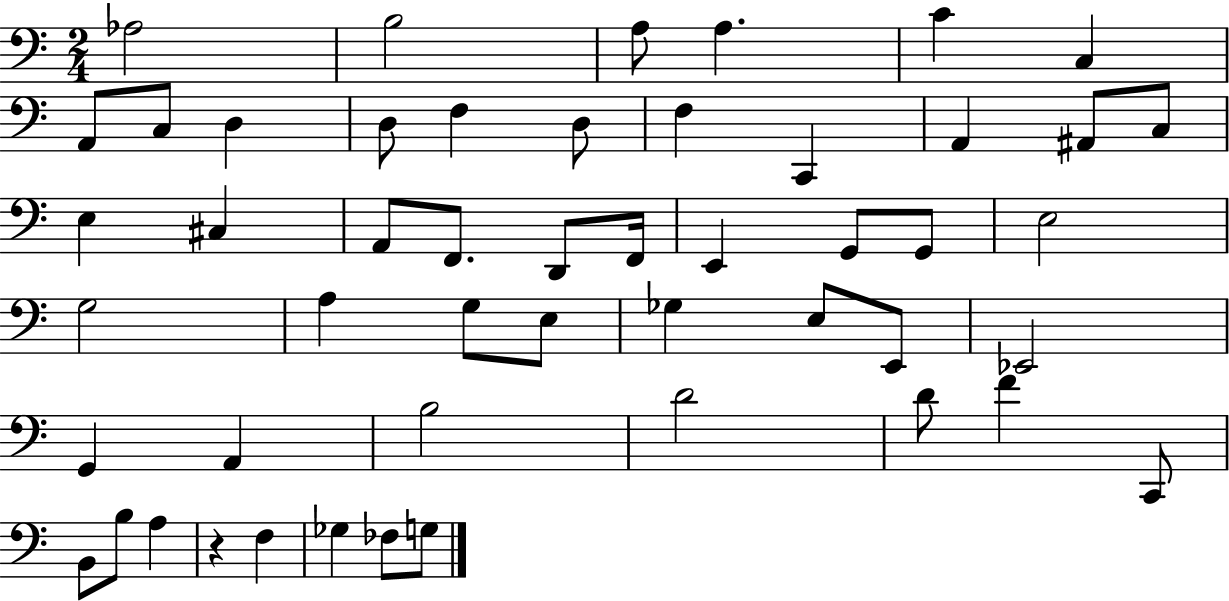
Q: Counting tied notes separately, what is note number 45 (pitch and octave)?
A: A3